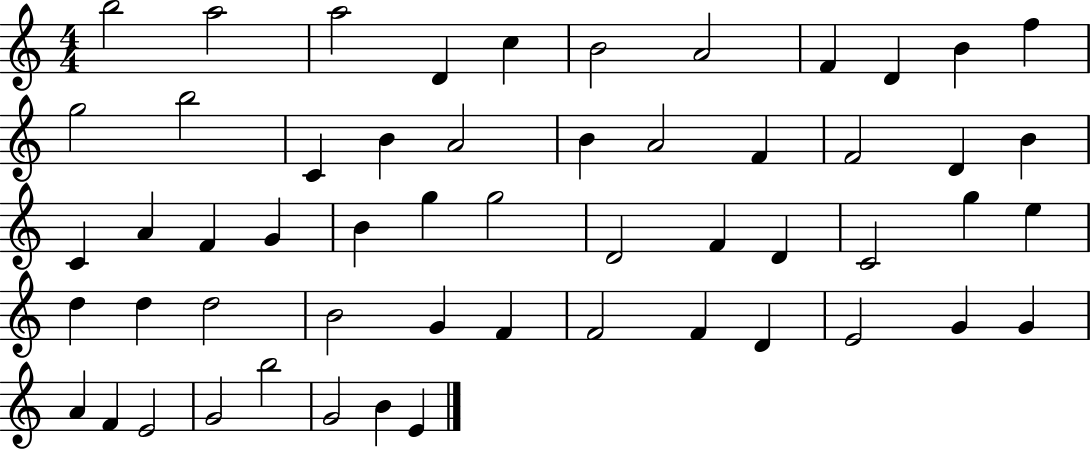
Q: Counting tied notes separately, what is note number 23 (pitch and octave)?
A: C4